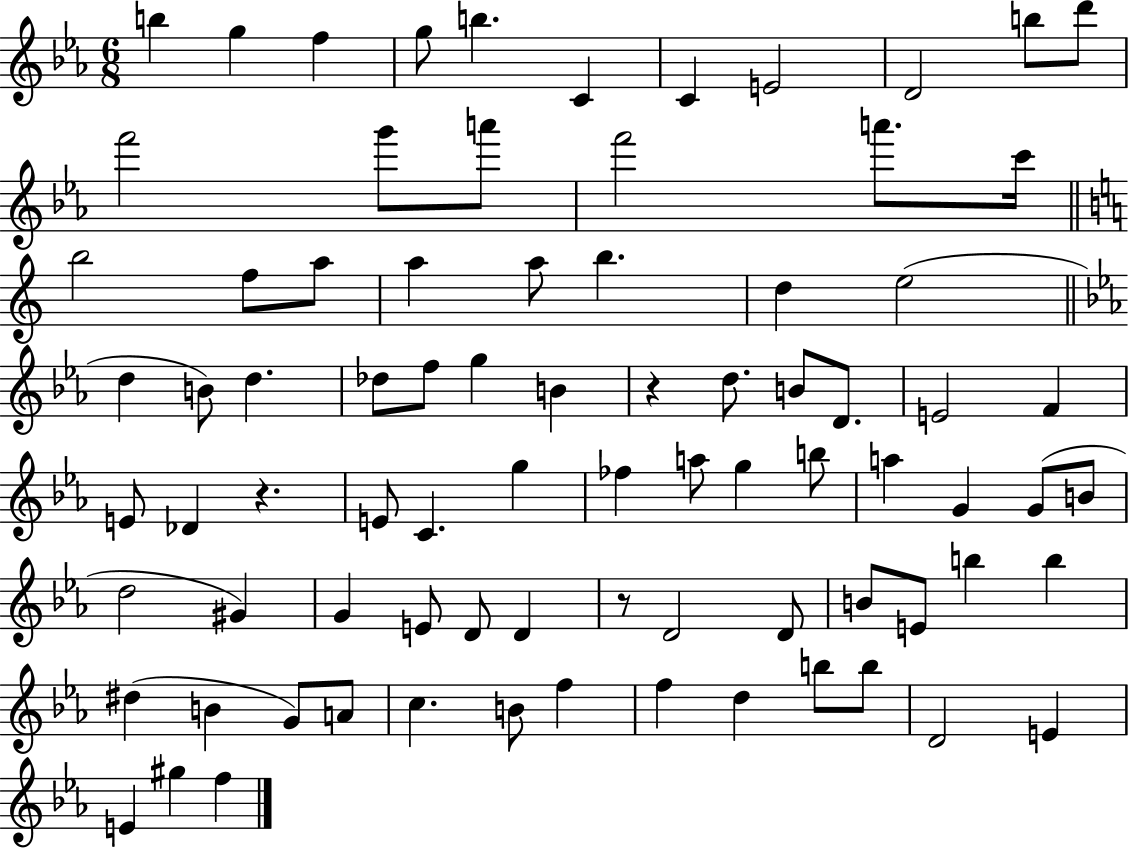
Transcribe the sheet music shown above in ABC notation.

X:1
T:
M:6/8
L:1/8
K:Eb
=b2 g2 f2 | g =b3 C2 | C2 =E4 | D4 =b d' |
f'4 g' =a' | f'4 =a'3/2 c'/2 ||
K:Am
b4 f a | a2 a b3 | d2 (e4 ||
K:Cm
d2 =B) d3 | _d f g2 =B2 | z2 d3/2 =B D3/2 | =E4 F2 |
=E _D2 z3 | =E C3 g2 | _f2 =a g2 =b | =a2 G2 (G =B |
d4 ^G2) | G2 =E D D2 | z D4 D | =B =E =b2 =b2 |
(^d2 =B2 G) =A | c3 =B f2 | f2 d2 =b =b | D4 =E2 |
=E2 ^g2 f2 |]